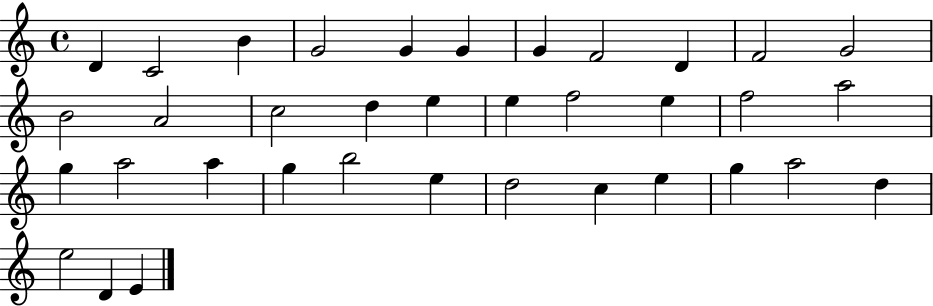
{
  \clef treble
  \time 4/4
  \defaultTimeSignature
  \key c \major
  d'4 c'2 b'4 | g'2 g'4 g'4 | g'4 f'2 d'4 | f'2 g'2 | \break b'2 a'2 | c''2 d''4 e''4 | e''4 f''2 e''4 | f''2 a''2 | \break g''4 a''2 a''4 | g''4 b''2 e''4 | d''2 c''4 e''4 | g''4 a''2 d''4 | \break e''2 d'4 e'4 | \bar "|."
}